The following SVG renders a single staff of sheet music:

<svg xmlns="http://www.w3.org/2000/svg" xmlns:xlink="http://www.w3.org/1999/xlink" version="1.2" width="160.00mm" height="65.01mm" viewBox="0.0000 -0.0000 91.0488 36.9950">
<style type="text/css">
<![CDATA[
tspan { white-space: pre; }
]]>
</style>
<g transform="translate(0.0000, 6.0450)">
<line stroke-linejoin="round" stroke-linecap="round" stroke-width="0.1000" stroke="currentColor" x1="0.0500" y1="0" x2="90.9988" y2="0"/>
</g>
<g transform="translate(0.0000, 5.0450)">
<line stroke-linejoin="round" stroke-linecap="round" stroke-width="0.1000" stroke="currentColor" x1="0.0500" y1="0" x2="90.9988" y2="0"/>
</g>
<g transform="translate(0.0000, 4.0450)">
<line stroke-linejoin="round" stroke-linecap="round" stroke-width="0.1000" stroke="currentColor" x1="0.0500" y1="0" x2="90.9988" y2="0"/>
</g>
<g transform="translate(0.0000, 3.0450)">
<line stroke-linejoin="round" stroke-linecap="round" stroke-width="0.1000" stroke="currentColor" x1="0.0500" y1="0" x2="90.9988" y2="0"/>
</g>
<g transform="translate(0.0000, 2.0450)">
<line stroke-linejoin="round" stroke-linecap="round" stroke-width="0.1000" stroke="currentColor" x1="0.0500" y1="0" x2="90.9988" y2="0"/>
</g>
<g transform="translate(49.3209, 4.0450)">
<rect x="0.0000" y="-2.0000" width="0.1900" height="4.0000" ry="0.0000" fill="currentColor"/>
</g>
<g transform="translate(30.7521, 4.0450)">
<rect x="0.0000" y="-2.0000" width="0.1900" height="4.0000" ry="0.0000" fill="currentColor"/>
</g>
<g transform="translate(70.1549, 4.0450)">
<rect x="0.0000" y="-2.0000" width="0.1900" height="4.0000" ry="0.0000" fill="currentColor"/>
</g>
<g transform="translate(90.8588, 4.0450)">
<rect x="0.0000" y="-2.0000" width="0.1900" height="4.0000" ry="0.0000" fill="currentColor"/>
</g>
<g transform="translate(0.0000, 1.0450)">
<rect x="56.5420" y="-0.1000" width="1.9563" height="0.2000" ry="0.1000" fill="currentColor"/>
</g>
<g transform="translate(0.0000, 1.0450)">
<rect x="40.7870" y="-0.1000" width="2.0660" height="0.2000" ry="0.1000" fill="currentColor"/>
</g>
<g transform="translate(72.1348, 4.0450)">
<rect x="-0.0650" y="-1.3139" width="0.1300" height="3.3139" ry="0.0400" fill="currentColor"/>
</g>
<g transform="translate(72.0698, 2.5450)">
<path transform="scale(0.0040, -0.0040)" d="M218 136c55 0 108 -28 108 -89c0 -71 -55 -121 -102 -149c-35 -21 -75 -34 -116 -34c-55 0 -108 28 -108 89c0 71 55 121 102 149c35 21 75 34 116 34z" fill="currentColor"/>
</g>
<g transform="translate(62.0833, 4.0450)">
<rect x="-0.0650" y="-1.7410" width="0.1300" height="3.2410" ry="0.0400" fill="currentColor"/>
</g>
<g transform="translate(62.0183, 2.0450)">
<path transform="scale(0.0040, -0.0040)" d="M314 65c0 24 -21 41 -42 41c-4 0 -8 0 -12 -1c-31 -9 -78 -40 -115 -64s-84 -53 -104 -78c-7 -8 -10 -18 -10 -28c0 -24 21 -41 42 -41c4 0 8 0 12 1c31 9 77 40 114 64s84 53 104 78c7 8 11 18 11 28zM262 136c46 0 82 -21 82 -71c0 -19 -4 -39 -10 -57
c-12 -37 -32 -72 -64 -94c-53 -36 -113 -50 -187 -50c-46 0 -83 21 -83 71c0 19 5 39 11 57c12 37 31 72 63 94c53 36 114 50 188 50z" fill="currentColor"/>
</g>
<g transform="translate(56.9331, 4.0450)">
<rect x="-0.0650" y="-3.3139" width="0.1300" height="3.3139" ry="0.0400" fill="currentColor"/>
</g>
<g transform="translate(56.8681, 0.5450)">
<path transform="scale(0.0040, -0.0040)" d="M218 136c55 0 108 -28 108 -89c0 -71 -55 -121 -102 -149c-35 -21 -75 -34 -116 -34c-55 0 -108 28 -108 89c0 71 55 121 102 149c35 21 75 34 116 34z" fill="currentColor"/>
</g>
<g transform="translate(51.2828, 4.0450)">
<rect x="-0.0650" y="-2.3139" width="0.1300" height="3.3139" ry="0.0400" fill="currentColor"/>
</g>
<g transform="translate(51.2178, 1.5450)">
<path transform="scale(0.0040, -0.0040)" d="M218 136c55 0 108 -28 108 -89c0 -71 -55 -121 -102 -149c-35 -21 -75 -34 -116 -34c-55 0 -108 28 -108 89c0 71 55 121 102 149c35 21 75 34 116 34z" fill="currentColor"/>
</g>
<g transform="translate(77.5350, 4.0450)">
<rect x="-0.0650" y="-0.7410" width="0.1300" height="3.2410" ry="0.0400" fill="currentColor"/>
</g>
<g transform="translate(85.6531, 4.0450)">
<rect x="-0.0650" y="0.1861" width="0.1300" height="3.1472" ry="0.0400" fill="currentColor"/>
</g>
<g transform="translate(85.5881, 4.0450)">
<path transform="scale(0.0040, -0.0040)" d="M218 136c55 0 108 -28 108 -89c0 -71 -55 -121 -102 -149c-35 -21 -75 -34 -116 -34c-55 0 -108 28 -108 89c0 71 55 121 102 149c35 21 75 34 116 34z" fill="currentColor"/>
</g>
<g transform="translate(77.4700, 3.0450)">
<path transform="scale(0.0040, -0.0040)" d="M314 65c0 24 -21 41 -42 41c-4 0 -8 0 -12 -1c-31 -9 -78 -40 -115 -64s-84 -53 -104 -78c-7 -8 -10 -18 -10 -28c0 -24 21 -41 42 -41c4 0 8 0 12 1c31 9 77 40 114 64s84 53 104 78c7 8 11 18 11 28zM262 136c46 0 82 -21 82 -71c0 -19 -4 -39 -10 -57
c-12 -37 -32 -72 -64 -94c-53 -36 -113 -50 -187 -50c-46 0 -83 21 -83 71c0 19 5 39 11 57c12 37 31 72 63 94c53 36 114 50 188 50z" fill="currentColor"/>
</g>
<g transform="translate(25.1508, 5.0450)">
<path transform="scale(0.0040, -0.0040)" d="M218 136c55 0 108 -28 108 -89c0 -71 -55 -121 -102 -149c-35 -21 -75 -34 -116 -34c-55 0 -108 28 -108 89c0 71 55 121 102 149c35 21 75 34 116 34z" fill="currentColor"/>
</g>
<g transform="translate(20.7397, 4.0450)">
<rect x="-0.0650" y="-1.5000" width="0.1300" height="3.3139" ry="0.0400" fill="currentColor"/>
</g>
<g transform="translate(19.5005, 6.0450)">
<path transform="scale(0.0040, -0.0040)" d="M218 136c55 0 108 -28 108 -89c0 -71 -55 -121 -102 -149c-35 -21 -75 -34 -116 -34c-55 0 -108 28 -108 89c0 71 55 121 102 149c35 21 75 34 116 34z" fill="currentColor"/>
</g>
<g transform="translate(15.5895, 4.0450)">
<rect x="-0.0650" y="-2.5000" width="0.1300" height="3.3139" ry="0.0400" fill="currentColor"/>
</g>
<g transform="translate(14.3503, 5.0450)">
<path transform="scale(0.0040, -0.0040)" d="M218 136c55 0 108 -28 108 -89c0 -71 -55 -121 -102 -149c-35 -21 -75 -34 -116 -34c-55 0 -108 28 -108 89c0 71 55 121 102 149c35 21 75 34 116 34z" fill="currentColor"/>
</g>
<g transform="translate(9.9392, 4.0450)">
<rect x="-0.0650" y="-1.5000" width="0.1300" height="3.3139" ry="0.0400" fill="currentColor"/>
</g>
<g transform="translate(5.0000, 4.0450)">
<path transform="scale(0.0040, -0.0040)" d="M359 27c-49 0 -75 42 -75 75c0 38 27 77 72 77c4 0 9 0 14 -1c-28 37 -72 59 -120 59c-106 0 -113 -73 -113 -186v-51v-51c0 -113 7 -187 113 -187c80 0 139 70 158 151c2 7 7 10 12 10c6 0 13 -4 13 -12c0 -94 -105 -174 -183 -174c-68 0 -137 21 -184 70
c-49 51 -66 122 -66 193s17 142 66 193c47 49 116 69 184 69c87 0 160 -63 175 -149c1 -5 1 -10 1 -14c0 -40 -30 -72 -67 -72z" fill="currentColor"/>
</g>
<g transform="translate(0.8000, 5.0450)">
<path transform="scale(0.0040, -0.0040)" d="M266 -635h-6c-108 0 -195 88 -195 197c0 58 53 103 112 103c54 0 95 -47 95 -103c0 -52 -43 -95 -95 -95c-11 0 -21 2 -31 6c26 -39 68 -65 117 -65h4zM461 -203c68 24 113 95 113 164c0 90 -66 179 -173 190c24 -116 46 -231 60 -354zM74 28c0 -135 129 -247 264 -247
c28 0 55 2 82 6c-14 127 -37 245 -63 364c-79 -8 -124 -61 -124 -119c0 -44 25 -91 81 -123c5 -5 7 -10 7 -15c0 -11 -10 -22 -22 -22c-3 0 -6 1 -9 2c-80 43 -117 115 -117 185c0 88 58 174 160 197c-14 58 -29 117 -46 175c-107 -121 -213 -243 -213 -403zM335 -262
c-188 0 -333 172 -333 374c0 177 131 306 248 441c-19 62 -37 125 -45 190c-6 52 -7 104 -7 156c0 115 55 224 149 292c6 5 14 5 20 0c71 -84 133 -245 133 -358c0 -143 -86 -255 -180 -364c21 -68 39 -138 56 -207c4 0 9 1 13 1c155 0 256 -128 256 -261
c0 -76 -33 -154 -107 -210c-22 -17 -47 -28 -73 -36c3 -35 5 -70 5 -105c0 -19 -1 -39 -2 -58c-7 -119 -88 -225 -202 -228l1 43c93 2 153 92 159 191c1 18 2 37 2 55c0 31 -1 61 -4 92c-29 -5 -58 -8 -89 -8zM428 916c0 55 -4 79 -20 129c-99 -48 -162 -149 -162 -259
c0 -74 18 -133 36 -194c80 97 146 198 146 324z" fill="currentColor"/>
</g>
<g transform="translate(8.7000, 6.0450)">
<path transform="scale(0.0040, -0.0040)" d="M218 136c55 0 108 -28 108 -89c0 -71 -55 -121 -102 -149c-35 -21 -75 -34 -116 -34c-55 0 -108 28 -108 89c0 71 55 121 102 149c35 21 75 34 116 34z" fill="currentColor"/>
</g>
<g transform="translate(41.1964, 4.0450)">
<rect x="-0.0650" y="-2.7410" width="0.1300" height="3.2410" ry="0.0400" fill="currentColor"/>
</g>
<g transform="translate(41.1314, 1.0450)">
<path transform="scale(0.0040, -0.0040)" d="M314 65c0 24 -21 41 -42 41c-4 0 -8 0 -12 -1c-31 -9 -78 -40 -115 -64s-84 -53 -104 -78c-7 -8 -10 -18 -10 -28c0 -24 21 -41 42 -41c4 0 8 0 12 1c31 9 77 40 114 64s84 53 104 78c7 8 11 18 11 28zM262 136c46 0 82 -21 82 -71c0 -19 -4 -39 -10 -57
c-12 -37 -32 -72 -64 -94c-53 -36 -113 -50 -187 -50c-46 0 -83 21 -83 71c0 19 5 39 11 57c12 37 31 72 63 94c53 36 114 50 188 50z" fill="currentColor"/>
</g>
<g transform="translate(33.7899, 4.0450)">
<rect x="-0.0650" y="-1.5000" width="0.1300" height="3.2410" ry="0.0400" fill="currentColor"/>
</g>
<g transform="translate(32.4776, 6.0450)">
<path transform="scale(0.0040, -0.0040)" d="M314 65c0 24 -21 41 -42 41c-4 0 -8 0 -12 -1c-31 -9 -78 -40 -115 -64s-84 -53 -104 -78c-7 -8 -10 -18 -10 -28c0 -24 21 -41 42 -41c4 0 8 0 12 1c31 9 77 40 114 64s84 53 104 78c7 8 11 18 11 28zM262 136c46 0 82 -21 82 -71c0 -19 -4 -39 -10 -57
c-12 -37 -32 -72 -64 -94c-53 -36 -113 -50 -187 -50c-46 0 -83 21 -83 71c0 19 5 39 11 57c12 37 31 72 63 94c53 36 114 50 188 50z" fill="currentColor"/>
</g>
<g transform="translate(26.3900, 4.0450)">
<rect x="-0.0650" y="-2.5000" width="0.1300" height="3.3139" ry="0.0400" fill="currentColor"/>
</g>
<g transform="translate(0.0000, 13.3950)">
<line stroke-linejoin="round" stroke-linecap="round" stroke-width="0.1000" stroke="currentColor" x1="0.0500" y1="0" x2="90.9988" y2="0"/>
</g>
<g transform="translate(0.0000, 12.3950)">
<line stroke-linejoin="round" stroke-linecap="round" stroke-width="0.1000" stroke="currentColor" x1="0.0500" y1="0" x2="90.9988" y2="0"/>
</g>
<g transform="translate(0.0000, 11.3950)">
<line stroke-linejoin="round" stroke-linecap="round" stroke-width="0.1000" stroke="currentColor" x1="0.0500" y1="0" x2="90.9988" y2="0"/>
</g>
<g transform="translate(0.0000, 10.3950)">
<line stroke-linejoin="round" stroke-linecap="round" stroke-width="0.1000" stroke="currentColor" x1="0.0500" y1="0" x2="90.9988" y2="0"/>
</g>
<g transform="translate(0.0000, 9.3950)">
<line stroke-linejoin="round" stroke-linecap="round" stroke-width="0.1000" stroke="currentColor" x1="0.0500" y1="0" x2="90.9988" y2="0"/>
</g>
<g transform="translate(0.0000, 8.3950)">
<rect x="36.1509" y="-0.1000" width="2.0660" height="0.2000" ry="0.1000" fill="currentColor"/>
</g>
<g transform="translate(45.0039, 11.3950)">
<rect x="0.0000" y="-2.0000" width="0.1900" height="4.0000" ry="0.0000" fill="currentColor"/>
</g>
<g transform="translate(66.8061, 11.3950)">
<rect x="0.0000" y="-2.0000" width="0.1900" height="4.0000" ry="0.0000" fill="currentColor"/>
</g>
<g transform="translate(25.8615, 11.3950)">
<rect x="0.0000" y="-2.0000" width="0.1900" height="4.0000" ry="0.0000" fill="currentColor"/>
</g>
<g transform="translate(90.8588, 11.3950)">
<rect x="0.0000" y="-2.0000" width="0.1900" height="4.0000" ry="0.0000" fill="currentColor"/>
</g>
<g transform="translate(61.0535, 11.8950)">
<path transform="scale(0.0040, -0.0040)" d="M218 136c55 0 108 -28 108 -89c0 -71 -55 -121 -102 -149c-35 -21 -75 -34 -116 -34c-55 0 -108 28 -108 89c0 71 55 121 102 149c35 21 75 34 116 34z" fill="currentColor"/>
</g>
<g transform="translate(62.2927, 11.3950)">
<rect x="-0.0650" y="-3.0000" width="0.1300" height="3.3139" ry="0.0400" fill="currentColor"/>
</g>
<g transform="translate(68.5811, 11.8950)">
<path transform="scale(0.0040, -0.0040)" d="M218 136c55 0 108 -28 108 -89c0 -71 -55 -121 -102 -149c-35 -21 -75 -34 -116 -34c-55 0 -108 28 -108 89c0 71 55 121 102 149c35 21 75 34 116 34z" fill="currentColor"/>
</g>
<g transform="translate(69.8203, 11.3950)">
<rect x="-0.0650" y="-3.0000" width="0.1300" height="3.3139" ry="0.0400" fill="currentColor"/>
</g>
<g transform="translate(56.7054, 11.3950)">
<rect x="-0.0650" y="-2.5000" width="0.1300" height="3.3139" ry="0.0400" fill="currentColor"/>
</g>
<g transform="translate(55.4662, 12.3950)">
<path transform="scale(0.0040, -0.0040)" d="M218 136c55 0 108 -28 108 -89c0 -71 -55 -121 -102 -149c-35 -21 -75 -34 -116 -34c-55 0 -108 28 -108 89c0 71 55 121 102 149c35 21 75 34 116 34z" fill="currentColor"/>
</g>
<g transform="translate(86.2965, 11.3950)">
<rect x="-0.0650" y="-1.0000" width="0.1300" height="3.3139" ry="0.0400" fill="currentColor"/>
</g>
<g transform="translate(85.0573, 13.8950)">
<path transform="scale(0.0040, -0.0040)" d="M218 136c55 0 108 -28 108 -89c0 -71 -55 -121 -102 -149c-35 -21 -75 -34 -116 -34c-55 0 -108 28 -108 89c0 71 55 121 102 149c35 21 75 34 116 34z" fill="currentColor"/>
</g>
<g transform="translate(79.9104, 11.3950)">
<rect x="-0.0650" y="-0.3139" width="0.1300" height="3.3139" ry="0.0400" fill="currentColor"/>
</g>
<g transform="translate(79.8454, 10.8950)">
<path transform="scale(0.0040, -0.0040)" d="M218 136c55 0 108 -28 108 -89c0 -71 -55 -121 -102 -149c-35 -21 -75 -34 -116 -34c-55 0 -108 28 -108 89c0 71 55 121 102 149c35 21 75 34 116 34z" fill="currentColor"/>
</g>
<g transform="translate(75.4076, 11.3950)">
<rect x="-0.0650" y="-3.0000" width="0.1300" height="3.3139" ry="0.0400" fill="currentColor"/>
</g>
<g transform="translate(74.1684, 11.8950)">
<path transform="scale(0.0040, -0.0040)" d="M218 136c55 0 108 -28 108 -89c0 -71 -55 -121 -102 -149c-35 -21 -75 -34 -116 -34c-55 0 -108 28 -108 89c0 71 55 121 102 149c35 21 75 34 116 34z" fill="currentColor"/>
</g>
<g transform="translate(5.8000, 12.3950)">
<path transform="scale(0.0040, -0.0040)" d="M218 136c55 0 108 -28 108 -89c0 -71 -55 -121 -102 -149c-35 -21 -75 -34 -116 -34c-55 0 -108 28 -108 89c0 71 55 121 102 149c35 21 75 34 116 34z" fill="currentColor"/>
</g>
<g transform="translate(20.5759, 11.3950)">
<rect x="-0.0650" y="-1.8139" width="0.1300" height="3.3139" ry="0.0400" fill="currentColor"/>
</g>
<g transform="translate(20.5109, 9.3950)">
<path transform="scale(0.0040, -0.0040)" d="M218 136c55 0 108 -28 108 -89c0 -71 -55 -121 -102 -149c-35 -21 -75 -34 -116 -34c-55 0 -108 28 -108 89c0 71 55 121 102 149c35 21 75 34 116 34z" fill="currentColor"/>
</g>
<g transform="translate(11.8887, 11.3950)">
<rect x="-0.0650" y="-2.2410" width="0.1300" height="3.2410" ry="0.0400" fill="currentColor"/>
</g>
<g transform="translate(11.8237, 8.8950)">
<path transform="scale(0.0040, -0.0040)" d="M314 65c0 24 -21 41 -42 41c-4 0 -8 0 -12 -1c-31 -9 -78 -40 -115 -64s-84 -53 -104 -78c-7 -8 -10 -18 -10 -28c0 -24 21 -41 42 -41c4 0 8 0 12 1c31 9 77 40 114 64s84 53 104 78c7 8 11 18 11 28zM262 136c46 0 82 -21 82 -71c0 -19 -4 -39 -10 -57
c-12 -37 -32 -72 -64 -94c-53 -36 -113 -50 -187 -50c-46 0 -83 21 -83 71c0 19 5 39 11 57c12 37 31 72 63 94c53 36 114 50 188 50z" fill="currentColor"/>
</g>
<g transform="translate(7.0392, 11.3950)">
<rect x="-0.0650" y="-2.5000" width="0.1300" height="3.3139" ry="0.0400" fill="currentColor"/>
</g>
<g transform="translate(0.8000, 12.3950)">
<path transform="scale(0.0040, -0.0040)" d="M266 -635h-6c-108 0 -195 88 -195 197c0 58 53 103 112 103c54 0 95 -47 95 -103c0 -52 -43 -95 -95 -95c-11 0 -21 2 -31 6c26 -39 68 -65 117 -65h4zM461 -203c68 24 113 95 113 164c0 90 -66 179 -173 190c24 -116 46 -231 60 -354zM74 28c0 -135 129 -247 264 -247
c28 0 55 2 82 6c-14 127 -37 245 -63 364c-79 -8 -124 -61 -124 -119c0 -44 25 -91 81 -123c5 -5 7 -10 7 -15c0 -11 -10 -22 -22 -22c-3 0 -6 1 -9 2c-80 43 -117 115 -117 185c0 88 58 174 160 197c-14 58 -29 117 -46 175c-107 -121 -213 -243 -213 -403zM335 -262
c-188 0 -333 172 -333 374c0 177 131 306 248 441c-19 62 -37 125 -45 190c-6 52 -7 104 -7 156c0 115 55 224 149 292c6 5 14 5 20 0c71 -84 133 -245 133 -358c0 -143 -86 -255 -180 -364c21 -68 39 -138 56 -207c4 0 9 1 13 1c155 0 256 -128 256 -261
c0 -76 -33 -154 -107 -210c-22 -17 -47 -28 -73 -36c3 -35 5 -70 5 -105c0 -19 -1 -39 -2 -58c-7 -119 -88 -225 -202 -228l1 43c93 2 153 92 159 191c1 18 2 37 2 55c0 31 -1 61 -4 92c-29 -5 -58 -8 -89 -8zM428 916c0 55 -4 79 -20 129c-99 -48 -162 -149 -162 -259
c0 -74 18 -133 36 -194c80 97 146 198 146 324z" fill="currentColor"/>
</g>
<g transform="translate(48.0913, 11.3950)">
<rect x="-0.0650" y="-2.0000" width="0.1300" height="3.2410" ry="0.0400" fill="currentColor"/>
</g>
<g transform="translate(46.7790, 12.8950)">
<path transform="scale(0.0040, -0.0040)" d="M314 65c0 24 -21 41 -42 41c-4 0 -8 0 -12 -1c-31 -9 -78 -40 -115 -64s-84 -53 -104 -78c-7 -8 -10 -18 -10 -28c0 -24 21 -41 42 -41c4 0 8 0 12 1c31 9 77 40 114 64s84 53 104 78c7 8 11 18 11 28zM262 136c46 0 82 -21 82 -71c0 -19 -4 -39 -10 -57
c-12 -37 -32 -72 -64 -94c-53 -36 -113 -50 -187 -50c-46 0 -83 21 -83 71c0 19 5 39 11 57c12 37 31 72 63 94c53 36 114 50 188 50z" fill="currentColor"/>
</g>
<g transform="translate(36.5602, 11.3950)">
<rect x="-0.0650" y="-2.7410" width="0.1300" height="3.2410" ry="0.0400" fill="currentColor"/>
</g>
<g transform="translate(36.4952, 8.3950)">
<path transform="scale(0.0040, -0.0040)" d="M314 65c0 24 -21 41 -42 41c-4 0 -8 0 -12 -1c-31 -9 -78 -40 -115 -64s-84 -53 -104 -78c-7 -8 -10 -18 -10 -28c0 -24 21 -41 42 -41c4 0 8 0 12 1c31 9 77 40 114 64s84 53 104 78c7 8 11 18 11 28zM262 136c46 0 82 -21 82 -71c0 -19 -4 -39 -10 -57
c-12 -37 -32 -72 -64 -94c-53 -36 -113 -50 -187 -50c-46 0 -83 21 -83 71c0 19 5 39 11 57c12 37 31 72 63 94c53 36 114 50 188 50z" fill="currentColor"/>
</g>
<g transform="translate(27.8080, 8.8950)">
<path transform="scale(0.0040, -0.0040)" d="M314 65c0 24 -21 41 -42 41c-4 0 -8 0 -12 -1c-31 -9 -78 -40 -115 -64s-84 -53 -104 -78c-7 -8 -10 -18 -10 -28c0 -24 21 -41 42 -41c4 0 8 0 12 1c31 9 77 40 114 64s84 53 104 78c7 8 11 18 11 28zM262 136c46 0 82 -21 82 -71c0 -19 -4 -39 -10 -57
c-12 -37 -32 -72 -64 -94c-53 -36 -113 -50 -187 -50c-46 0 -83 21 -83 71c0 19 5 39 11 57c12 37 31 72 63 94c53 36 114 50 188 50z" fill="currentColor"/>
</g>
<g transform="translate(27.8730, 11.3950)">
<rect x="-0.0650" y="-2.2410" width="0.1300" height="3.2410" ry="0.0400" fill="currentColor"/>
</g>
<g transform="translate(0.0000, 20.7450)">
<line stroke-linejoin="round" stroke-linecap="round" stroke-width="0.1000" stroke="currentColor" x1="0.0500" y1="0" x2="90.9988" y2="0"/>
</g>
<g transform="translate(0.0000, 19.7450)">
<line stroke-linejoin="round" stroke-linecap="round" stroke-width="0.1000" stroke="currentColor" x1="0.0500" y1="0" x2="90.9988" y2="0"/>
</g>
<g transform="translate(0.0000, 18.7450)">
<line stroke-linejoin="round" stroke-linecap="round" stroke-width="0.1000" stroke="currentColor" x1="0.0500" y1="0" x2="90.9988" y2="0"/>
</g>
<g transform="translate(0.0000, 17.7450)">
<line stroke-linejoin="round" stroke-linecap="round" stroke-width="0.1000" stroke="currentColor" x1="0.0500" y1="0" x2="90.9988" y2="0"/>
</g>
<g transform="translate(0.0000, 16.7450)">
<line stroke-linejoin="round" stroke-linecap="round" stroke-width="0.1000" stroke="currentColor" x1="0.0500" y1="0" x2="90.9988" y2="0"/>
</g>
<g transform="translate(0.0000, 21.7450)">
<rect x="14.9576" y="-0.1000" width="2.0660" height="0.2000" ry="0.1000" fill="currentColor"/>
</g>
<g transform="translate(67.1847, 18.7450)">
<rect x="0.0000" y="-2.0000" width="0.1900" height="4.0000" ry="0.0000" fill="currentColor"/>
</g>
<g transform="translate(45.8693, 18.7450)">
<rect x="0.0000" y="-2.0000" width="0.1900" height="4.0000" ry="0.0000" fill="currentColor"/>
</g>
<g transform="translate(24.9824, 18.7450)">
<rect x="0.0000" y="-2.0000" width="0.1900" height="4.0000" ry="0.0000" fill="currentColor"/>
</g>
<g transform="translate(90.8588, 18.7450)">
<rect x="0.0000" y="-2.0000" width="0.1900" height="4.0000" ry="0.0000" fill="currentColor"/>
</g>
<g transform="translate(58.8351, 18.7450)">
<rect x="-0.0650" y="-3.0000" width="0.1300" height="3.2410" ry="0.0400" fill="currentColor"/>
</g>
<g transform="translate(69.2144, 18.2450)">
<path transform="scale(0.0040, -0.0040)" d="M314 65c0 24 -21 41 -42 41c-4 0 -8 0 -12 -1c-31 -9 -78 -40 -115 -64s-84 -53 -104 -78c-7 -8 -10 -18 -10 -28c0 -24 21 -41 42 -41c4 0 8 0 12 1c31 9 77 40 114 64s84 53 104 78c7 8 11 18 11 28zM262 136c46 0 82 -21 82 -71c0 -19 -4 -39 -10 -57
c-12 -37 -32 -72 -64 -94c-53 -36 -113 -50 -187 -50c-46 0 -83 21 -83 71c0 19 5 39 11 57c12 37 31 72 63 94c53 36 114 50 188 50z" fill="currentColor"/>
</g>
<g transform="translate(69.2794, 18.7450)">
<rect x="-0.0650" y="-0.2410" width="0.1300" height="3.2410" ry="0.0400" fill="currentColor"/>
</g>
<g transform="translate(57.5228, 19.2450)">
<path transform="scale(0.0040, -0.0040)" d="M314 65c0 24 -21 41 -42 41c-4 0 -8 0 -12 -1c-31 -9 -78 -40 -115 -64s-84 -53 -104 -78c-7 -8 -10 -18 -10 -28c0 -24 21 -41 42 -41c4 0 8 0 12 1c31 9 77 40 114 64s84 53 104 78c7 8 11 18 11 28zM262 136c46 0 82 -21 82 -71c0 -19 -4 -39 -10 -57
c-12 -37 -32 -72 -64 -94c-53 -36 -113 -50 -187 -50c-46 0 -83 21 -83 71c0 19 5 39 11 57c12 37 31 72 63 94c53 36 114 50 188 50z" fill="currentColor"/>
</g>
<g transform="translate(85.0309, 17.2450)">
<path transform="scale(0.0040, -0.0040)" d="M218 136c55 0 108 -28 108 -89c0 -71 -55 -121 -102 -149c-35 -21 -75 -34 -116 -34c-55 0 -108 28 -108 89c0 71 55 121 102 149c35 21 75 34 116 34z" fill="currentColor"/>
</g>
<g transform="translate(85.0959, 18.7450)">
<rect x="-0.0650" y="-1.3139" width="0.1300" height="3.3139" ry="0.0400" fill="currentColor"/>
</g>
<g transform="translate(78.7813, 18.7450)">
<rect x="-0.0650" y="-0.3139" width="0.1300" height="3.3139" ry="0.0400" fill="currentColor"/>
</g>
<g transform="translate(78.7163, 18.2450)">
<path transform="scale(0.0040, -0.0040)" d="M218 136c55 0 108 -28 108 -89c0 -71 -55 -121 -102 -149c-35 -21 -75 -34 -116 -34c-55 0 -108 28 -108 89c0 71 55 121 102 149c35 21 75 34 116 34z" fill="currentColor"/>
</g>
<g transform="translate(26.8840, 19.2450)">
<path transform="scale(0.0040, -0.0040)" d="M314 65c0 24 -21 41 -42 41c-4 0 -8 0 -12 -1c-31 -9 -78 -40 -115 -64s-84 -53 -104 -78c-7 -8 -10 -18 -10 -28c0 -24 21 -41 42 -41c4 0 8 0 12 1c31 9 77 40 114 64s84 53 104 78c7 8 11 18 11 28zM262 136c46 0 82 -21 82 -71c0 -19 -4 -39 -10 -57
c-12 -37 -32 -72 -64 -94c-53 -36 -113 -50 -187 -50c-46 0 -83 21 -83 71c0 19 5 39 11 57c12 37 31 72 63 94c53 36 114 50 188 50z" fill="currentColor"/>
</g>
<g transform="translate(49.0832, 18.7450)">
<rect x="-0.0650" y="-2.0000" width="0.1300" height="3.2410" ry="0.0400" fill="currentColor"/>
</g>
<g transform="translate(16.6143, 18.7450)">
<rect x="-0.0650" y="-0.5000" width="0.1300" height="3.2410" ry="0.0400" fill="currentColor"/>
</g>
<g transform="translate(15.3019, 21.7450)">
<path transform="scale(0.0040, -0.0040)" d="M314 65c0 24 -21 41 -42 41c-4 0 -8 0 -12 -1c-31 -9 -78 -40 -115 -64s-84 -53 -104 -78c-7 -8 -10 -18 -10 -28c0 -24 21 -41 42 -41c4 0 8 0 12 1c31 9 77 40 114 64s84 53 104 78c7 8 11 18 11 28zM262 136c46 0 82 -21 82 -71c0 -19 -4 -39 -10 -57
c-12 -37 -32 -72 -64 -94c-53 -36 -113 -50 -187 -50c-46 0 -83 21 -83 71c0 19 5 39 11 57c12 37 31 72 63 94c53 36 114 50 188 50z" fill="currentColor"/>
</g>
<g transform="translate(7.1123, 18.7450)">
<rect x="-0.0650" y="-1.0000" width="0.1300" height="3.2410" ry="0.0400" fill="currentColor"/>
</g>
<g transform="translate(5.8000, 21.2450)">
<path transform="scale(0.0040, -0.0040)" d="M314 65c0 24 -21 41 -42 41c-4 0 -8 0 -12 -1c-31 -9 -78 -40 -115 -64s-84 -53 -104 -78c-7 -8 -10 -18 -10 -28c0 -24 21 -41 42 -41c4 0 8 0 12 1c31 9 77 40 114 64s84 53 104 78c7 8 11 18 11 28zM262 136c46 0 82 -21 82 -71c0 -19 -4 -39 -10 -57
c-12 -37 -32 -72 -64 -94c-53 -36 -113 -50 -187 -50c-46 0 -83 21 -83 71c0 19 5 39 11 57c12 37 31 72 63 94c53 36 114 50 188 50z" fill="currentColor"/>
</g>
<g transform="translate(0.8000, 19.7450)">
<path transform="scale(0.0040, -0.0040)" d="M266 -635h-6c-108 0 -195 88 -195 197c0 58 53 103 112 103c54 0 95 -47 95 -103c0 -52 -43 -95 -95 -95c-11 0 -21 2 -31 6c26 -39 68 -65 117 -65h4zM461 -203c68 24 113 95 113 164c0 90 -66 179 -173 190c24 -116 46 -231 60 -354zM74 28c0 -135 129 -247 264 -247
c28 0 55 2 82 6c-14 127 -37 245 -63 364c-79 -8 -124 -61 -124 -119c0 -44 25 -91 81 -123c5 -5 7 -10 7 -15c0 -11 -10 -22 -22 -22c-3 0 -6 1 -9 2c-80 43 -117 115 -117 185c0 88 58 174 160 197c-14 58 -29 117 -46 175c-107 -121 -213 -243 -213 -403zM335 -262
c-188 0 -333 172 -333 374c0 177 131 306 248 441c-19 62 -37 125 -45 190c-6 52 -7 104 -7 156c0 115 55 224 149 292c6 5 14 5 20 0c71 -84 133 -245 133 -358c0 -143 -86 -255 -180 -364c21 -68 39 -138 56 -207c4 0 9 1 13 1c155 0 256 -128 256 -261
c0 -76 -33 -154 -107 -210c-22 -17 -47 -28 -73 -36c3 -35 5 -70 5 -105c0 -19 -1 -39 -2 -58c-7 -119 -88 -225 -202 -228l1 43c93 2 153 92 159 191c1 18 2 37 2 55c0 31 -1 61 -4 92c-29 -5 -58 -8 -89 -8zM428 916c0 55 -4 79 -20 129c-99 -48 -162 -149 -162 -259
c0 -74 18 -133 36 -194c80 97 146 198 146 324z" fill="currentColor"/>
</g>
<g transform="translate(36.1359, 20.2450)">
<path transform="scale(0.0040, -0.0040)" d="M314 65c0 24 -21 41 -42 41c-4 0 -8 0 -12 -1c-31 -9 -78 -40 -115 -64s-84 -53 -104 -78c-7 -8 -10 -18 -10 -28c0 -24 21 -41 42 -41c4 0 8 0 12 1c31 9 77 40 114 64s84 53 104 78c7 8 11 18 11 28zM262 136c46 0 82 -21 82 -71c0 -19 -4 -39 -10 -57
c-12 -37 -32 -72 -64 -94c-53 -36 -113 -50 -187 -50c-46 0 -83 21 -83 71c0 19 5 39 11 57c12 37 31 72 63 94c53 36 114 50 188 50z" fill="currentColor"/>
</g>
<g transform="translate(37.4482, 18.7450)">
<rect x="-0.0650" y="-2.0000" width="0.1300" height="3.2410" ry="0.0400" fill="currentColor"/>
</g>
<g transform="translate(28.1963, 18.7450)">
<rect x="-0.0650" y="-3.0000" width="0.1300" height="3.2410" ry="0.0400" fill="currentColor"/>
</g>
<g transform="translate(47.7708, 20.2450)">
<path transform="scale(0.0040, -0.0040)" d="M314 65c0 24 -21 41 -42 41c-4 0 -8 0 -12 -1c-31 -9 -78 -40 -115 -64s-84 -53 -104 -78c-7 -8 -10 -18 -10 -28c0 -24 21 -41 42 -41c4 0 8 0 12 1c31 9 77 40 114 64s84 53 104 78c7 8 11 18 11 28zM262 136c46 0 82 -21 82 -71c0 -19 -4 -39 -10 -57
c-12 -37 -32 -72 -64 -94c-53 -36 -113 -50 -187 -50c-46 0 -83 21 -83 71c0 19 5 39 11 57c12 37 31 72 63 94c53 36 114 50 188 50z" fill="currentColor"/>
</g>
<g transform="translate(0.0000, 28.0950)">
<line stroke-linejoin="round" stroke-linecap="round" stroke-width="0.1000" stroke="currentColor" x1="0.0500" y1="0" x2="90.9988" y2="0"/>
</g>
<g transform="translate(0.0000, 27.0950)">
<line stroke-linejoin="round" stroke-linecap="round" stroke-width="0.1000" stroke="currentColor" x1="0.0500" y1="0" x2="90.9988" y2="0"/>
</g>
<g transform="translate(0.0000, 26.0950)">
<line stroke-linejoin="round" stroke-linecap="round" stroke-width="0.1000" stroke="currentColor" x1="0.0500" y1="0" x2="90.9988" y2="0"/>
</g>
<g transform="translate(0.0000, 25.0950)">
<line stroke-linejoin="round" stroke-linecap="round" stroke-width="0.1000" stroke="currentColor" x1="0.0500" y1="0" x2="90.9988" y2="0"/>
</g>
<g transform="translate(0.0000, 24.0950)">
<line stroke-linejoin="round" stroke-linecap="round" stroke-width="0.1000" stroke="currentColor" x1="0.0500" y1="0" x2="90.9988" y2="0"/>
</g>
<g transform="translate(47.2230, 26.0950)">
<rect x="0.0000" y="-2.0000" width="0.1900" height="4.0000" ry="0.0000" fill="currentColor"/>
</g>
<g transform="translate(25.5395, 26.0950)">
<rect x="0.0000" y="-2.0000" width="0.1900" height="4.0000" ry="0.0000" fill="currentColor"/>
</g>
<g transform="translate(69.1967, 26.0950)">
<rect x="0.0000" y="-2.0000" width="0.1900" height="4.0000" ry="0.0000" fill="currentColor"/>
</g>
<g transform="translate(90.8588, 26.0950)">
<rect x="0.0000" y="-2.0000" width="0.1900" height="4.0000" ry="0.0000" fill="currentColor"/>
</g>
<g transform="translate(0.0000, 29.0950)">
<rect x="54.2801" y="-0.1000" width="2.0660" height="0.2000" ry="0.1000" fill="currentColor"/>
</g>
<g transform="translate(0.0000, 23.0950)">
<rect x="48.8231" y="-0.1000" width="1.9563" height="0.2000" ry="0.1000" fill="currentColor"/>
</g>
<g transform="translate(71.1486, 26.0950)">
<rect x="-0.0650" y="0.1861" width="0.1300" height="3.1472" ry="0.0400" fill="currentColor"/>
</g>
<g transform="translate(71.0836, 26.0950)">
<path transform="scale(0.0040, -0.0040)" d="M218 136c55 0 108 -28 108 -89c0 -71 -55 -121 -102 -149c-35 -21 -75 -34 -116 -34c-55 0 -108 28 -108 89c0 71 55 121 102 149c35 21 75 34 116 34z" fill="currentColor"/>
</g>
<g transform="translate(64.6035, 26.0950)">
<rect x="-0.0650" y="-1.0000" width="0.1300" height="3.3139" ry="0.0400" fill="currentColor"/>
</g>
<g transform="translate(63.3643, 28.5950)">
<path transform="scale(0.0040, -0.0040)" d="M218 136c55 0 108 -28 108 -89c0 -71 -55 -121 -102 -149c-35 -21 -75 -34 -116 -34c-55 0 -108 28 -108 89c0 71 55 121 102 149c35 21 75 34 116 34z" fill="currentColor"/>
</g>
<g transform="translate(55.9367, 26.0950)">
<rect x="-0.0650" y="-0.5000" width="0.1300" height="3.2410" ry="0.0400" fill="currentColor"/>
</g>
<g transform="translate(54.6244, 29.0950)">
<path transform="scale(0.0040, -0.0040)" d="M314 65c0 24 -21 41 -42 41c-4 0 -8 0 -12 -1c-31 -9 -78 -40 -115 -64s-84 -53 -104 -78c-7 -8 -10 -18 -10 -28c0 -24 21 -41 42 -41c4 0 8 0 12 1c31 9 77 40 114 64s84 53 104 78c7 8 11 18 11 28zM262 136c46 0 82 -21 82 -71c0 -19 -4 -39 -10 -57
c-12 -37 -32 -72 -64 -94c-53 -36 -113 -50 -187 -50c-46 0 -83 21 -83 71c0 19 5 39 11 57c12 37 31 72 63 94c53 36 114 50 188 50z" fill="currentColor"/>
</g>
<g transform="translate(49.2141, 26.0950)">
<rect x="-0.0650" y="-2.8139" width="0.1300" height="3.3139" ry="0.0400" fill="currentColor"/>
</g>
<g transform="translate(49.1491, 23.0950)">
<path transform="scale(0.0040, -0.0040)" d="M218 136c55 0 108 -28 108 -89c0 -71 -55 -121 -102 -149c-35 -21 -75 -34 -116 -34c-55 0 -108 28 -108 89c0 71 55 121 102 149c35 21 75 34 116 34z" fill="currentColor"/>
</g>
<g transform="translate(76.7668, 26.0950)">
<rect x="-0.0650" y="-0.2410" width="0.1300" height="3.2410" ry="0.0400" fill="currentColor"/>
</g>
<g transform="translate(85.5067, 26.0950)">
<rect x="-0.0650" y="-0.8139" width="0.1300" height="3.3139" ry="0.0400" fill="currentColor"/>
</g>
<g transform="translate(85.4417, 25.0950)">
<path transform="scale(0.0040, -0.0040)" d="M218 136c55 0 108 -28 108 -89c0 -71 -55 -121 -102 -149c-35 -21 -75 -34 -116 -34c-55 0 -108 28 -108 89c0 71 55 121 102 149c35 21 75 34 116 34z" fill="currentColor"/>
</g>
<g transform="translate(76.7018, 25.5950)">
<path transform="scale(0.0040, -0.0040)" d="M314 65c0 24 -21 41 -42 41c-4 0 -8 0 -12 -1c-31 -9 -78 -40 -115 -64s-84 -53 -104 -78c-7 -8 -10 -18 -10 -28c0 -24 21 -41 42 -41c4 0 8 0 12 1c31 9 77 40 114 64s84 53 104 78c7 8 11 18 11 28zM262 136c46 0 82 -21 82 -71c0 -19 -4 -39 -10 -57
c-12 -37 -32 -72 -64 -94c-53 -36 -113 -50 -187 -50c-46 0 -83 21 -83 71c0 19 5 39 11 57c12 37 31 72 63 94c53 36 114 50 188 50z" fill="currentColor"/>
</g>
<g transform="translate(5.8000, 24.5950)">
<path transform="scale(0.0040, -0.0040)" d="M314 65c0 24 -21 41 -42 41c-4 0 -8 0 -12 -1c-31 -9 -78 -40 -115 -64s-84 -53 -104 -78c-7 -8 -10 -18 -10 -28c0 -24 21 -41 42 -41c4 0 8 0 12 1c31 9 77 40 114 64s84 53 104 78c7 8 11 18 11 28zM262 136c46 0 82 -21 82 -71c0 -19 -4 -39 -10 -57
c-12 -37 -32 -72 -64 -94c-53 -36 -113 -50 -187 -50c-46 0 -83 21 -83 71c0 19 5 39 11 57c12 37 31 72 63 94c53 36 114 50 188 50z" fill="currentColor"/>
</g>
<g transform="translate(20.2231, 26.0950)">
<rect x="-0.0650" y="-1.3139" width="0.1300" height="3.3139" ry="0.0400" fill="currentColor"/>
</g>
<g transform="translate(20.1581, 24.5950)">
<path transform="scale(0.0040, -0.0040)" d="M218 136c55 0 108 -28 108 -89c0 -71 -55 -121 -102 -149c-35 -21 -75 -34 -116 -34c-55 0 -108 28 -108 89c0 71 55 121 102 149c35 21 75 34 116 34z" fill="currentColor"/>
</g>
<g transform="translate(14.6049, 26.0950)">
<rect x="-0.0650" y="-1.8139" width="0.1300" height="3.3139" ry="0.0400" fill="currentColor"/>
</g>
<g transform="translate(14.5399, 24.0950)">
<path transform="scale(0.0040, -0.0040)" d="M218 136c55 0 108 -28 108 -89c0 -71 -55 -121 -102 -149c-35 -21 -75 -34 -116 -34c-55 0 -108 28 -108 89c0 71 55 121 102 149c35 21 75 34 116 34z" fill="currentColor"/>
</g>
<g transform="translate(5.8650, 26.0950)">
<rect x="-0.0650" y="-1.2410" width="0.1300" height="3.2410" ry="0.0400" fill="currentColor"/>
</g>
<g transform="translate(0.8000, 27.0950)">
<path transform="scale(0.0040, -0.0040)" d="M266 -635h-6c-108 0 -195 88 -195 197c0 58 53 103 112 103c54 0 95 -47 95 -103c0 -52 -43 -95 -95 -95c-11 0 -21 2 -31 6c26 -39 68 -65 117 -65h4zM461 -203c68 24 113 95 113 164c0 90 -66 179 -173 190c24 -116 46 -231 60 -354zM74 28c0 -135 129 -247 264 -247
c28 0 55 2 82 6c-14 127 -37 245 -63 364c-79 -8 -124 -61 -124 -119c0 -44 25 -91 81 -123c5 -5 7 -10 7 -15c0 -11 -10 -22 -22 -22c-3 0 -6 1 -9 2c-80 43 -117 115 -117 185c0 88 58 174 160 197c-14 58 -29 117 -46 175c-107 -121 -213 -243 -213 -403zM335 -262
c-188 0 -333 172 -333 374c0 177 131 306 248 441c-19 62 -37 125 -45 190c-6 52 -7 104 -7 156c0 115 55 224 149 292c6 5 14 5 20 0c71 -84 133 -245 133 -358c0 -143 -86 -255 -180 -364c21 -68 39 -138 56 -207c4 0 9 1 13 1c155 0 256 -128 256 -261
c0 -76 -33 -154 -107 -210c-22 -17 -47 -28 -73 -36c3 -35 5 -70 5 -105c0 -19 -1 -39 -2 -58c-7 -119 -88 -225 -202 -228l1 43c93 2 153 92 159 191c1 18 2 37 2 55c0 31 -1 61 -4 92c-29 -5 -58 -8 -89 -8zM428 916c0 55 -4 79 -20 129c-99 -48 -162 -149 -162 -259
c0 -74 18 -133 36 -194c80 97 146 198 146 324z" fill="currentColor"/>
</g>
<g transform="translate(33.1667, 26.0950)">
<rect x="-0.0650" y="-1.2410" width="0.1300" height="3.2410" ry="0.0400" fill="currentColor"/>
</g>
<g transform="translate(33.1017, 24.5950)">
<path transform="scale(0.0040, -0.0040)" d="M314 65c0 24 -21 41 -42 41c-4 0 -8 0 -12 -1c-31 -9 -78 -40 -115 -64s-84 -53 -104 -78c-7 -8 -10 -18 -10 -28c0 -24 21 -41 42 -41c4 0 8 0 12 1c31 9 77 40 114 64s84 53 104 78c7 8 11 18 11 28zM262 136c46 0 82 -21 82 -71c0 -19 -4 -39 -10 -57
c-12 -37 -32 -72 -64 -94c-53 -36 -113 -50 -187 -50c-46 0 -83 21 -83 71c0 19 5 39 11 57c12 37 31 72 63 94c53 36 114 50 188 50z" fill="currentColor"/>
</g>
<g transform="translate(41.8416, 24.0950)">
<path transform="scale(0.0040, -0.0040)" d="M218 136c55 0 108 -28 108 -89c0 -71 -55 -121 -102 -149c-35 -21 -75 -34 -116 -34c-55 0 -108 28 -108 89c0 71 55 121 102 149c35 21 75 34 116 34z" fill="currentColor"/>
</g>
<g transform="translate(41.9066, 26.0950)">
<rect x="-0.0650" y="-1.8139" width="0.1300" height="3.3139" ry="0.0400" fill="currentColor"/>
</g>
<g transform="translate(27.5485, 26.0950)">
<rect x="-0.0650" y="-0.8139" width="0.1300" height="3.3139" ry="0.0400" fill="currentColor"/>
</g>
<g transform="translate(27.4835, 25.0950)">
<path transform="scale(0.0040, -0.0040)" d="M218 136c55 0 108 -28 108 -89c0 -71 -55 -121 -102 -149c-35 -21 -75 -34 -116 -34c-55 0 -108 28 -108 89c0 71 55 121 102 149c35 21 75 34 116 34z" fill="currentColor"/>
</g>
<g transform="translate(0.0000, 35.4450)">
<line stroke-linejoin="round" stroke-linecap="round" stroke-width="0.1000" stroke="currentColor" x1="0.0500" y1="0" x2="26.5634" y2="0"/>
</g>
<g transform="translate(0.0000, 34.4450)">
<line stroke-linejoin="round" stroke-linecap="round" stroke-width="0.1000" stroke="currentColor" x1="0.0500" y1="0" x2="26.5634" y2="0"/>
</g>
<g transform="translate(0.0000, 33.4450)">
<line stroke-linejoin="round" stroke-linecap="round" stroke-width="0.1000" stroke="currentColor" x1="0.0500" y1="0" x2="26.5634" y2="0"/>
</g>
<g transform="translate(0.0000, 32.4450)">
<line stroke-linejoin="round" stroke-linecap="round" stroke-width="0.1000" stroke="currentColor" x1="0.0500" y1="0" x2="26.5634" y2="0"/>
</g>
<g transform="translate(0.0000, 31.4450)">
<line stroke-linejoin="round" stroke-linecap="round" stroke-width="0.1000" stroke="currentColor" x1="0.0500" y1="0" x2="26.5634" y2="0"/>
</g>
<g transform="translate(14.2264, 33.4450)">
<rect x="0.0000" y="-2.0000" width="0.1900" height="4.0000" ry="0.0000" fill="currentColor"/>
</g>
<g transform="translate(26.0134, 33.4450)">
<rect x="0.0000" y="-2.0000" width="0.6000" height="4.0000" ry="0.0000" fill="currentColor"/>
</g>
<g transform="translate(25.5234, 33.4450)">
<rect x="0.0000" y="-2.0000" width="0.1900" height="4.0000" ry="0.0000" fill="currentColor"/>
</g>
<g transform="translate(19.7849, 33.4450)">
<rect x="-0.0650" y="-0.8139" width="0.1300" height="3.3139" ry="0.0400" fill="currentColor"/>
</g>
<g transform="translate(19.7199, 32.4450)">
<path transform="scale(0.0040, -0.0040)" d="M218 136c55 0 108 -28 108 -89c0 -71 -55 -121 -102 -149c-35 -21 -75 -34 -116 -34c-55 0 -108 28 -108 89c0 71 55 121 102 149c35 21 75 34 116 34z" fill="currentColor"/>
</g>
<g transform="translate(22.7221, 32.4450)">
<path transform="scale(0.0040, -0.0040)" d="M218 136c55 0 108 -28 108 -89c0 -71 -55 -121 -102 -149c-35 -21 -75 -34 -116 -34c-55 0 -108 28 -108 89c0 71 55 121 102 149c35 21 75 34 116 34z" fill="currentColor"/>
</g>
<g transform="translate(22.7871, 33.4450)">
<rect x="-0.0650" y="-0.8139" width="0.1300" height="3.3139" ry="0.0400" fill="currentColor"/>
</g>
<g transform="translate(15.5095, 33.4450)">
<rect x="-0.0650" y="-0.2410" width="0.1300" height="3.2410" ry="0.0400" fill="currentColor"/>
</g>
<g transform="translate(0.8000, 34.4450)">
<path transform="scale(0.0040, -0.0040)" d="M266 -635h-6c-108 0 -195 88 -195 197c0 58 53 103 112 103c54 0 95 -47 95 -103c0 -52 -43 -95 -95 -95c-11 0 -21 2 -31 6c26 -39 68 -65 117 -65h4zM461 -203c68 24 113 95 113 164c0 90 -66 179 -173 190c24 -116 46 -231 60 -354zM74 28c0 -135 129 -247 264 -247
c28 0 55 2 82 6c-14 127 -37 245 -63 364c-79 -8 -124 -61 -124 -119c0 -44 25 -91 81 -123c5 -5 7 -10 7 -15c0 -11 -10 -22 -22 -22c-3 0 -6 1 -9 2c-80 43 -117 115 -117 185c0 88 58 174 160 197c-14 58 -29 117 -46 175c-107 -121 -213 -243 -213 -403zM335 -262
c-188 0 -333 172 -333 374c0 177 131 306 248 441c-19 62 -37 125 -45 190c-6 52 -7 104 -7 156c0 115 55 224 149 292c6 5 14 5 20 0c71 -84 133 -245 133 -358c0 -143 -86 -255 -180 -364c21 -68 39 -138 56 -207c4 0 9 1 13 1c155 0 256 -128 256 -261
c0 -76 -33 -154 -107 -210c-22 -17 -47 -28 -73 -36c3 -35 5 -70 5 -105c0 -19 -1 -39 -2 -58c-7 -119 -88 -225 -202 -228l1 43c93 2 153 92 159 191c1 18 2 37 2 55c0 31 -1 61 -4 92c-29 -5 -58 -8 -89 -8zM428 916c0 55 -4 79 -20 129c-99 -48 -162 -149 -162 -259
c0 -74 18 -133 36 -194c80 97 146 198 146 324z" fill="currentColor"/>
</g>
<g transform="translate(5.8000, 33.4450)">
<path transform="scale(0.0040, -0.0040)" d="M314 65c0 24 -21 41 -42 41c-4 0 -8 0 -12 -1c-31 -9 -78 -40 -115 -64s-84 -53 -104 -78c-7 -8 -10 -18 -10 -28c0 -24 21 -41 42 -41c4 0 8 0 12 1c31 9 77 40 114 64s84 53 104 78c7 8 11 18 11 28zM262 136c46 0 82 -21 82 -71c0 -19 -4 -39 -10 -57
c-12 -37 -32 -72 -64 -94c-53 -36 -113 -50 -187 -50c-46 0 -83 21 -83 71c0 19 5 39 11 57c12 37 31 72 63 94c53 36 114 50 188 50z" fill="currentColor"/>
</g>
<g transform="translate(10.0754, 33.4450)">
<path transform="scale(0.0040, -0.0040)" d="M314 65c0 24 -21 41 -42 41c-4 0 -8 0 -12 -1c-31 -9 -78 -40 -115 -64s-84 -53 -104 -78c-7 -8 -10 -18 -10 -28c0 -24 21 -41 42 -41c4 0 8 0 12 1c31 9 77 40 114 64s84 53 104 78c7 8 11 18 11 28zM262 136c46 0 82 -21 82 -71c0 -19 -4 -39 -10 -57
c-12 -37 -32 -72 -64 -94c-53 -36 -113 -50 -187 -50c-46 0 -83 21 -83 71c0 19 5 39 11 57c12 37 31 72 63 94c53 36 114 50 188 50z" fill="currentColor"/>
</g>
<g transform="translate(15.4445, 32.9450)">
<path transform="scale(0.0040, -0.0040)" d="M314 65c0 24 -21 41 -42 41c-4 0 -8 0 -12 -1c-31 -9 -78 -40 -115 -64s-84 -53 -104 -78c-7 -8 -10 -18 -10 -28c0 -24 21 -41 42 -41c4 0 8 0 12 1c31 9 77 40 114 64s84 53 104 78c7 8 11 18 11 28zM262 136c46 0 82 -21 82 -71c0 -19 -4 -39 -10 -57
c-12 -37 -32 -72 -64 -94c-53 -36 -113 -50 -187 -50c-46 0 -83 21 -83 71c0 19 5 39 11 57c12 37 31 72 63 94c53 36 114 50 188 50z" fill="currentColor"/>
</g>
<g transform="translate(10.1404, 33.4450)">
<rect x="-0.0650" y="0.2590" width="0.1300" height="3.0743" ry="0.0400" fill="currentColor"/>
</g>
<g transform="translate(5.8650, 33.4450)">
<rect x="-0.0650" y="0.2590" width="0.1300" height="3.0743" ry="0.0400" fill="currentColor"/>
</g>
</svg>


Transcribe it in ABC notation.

X:1
T:
M:C
L:1/8
K:C
E2 G2 E2 G2 | E4 a4 | g2 b2 f4 | e2 d4 B2 |
G2 g4 f2 | g4 a4 | F4 G2 A2 | A2 A2 c2 D2 |
D4 C4 | A4 F4 | F4 A4 | c4 c2 e2 |
e4 f2 e2 | d2 e4 f2 | a2 C4 D2 | B2 c4 d2 |
B4 B4 | c4 d2 d2 |]